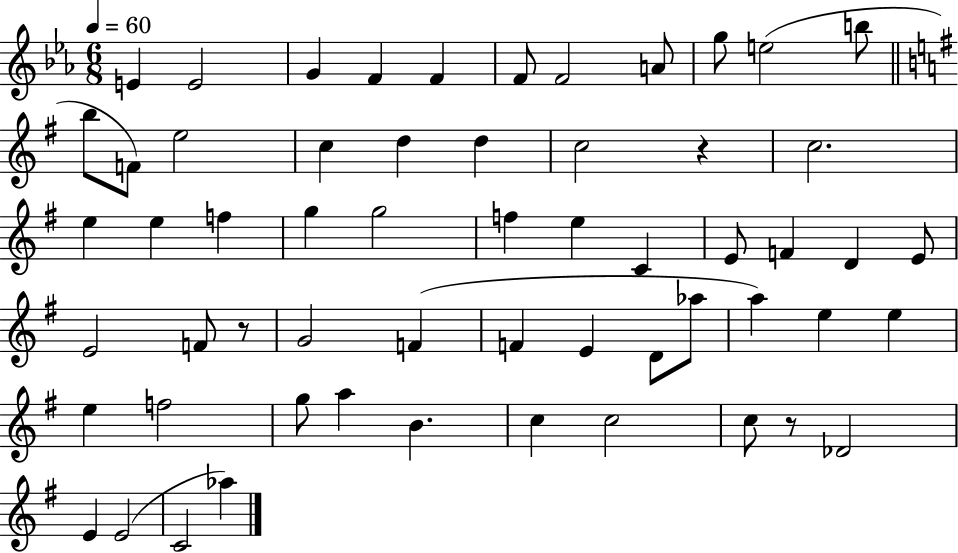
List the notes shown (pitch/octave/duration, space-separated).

E4/q E4/h G4/q F4/q F4/q F4/e F4/h A4/e G5/e E5/h B5/e B5/e F4/e E5/h C5/q D5/q D5/q C5/h R/q C5/h. E5/q E5/q F5/q G5/q G5/h F5/q E5/q C4/q E4/e F4/q D4/q E4/e E4/h F4/e R/e G4/h F4/q F4/q E4/q D4/e Ab5/e A5/q E5/q E5/q E5/q F5/h G5/e A5/q B4/q. C5/q C5/h C5/e R/e Db4/h E4/q E4/h C4/h Ab5/q